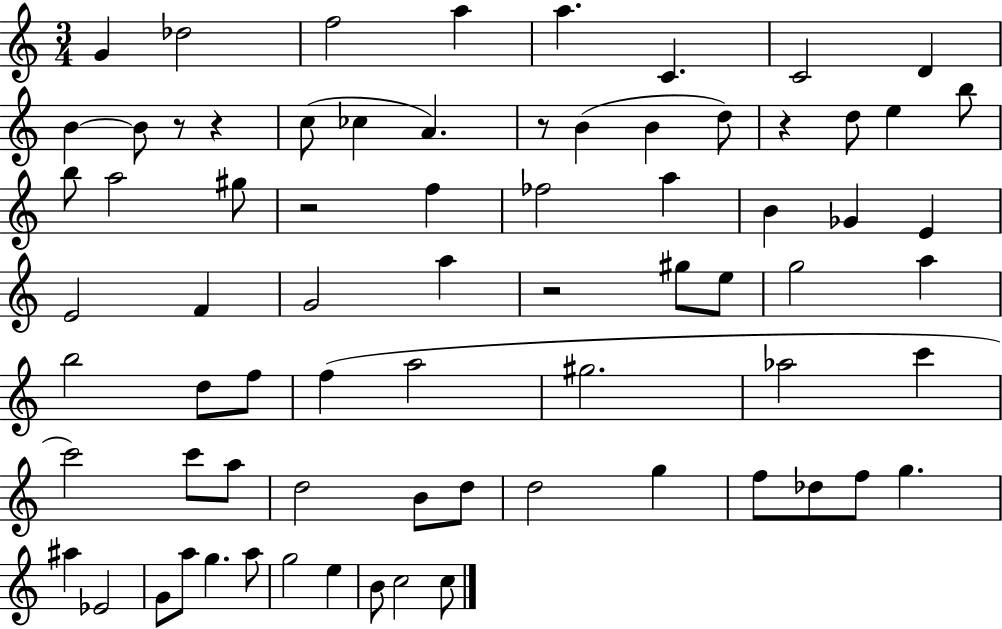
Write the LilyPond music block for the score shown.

{
  \clef treble
  \numericTimeSignature
  \time 3/4
  \key c \major
  g'4 des''2 | f''2 a''4 | a''4. c'4. | c'2 d'4 | \break b'4~ b'8 r8 r4 | c''8( ces''4 a'4.) | r8 b'4( b'4 d''8) | r4 d''8 e''4 b''8 | \break b''8 a''2 gis''8 | r2 f''4 | fes''2 a''4 | b'4 ges'4 e'4 | \break e'2 f'4 | g'2 a''4 | r2 gis''8 e''8 | g''2 a''4 | \break b''2 d''8 f''8 | f''4( a''2 | gis''2. | aes''2 c'''4 | \break c'''2) c'''8 a''8 | d''2 b'8 d''8 | d''2 g''4 | f''8 des''8 f''8 g''4. | \break ais''4 ees'2 | g'8 a''8 g''4. a''8 | g''2 e''4 | b'8 c''2 c''8 | \break \bar "|."
}